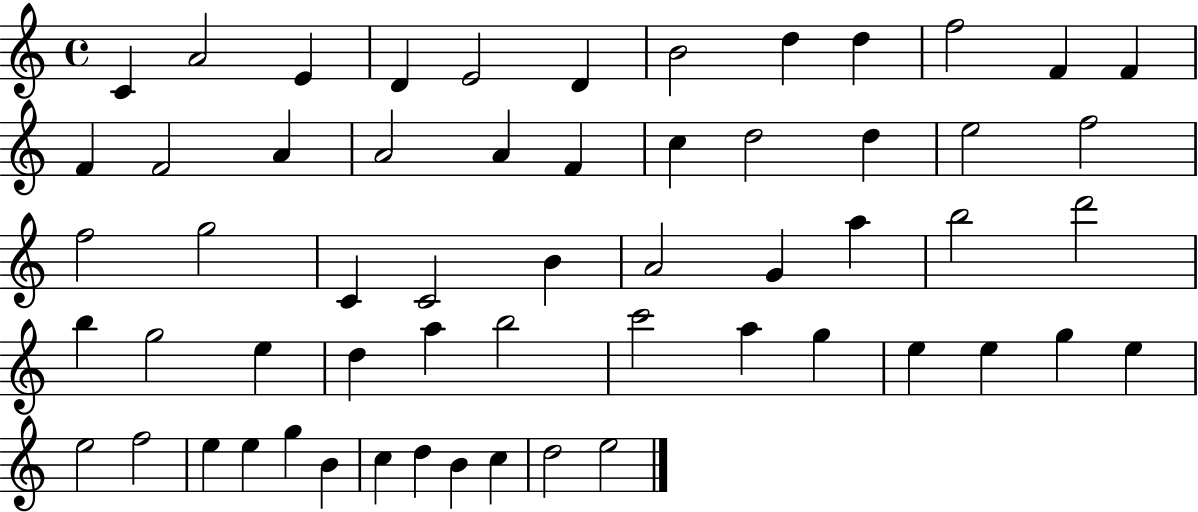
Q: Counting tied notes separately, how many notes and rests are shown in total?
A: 58